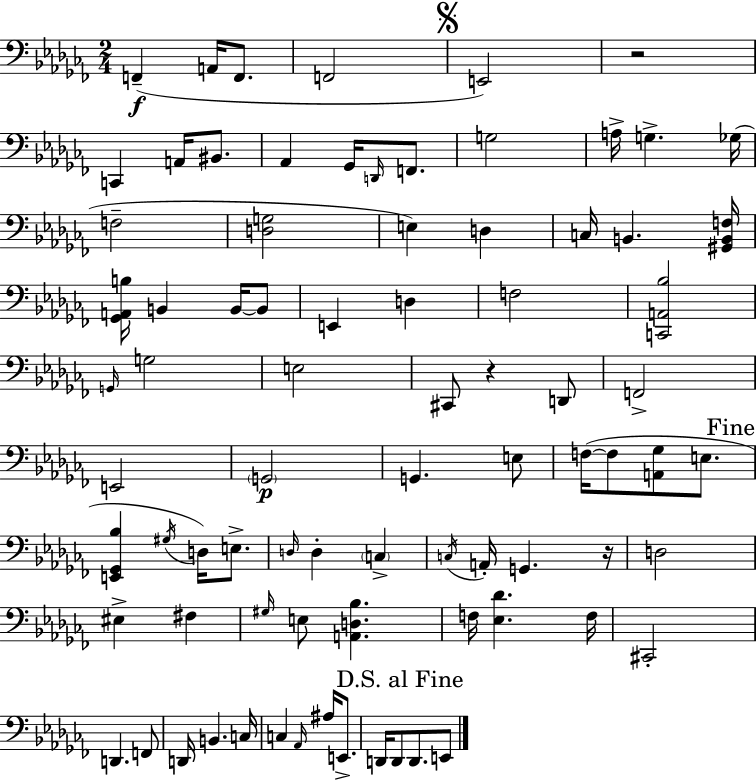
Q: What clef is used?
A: bass